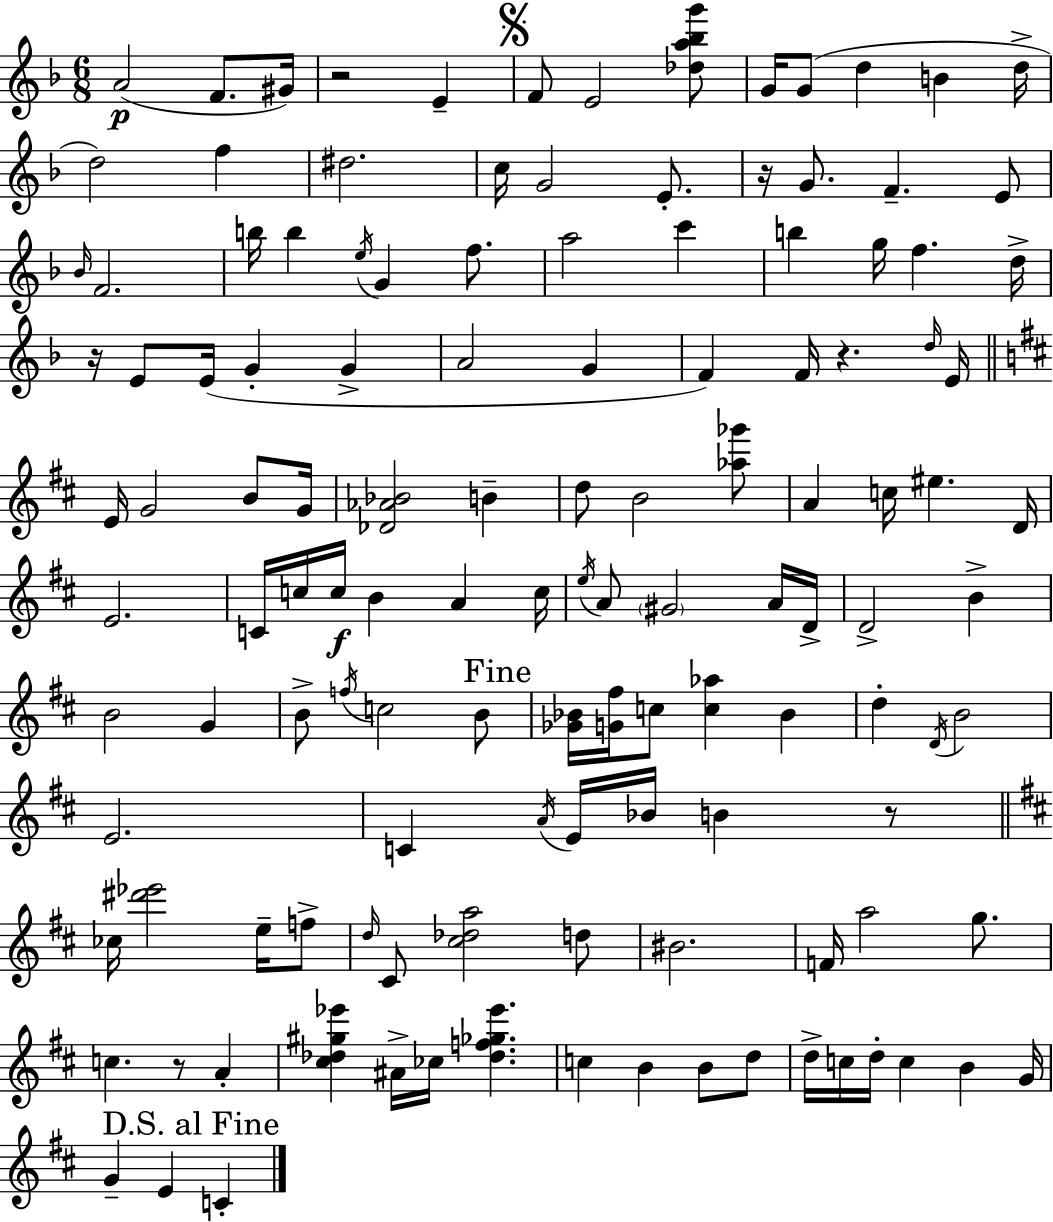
A4/h F4/e. G#4/s R/h E4/q F4/e E4/h [Db5,A5,Bb5,G6]/e G4/s G4/e D5/q B4/q D5/s D5/h F5/q D#5/h. C5/s G4/h E4/e. R/s G4/e. F4/q. E4/e {Bb4/s} F4/h. B5/s B5/q {E5/s} G4/q F5/e. A5/h C6/q B5/q G5/s F5/q. D5/s R/s E4/e E4/s G4/q G4/q A4/h G4/q F4/q F4/s R/q. {D5/s} E4/s E4/s G4/h B4/e G4/s [Db4,Ab4,Bb4]/h B4/q D5/e B4/h [Ab5,Gb6]/e A4/q C5/s E#5/q. D4/s E4/h. C4/s C5/s C5/s B4/q A4/q C5/s {E5/s} A4/e G#4/h A4/s D4/s D4/h B4/q B4/h G4/q B4/e {F5/s} C5/h B4/e [Gb4,Bb4]/s [G4,F#5]/s C5/e [C5,Ab5]/q Bb4/q D5/q {D4/s} B4/h E4/h. C4/q {A4/s} E4/s Bb4/s B4/q R/e Cb5/s [D#6,Eb6]/h E5/s F5/e {D5/s} C#4/e [C#5,Db5,A5]/h D5/e B#4/h. F4/s A5/h G5/e. C5/q. R/e A4/q [C#5,Db5,G#5,Eb6]/q A#4/s Cb5/s [Db5,F5,Gb5,Eb6]/q. C5/q B4/q B4/e D5/e D5/s C5/s D5/s C5/q B4/q G4/s G4/q E4/q C4/q